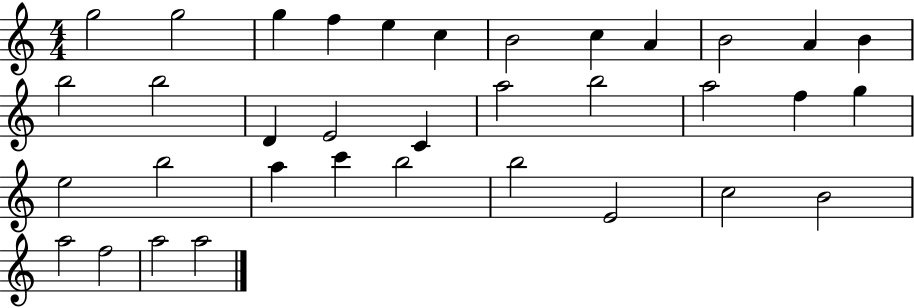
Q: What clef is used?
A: treble